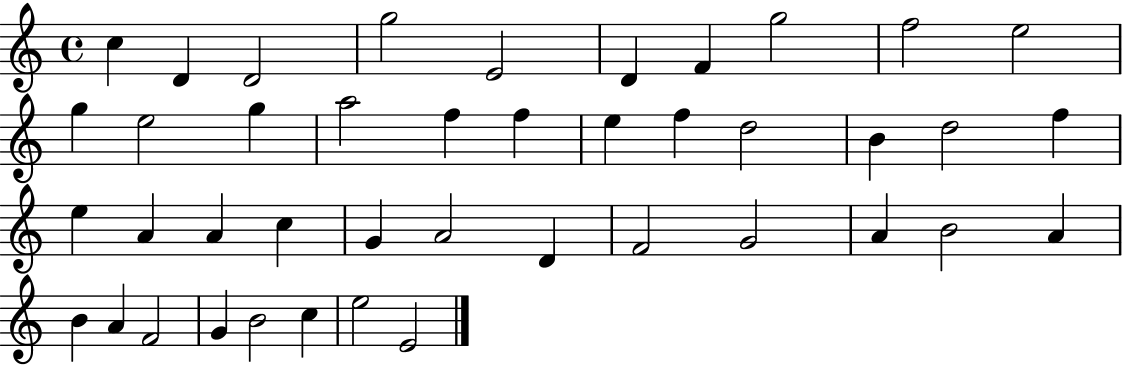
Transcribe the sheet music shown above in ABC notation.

X:1
T:
M:C
L:1/8
K:C
c2 D2 D4 | g4 E4 | D2 F2 g4 | f4 e4 |
g2 e4 g2 | a4 f2 f2 | e2 f2 d4 | B2 d4 f2 |
e2 A2 A2 c2 | G2 A4 D2 | F4 G4 | A2 B4 A2 |
B2 A2 F4 | G2 B4 c2 | e4 E4 |]